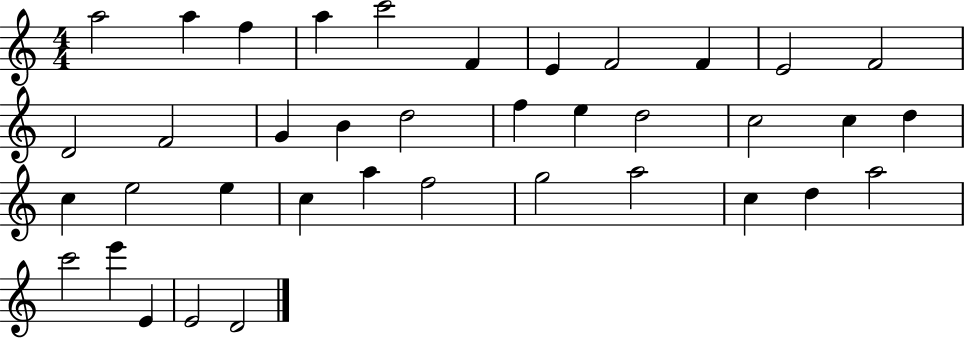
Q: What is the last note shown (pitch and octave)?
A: D4